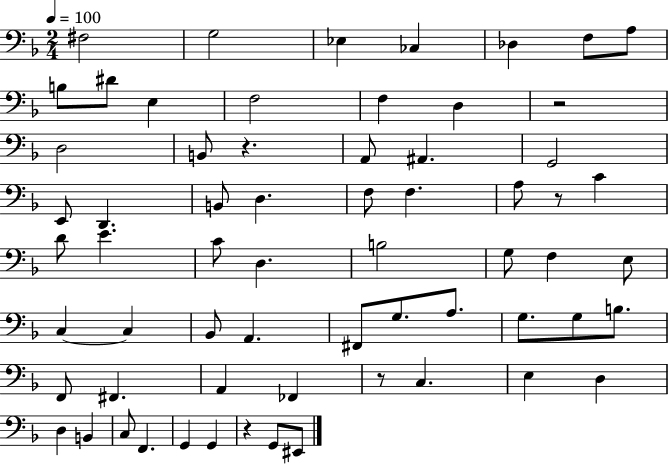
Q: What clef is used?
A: bass